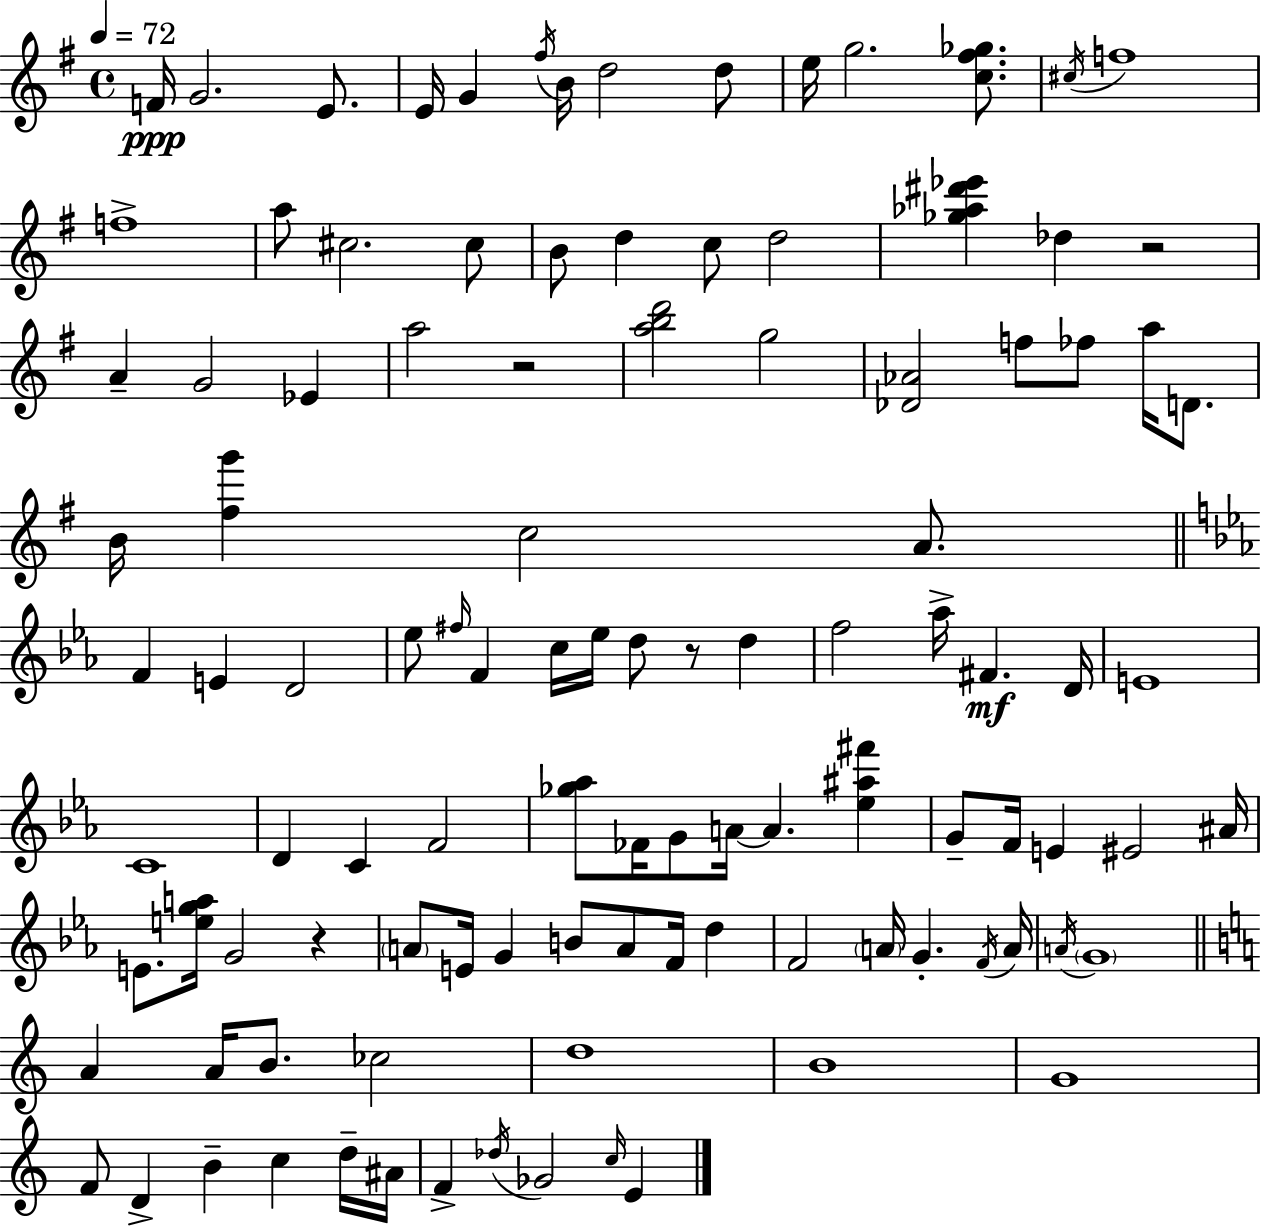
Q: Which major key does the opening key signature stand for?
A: G major